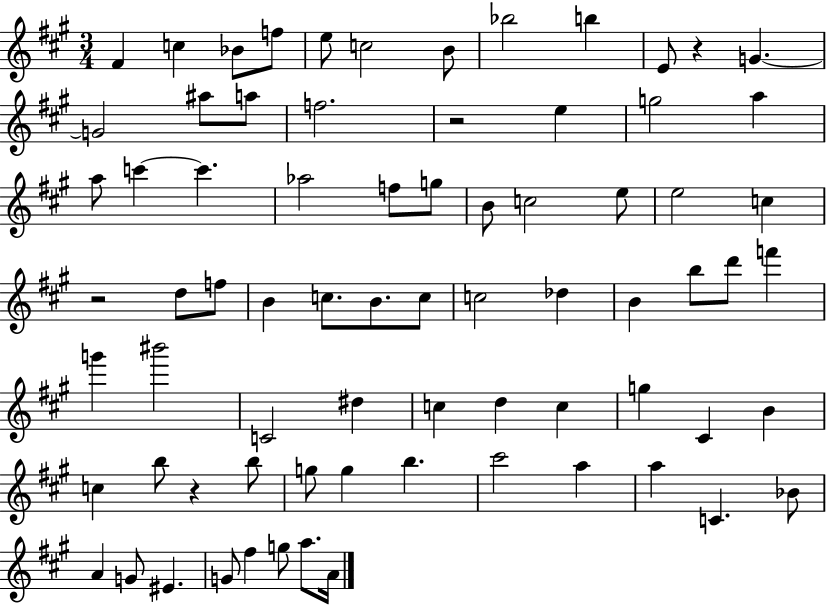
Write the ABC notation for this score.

X:1
T:
M:3/4
L:1/8
K:A
F2 =c2 _B =f | e =c4 B | _b4 =b2 | E z2 =G3- |
=G4 ^a =a | =f6 | z4 e2 | =g4 a2 |
a =c'2- =c'3 | _a4 =f =g | B =c4 e | e4 =c2 |
z4 d =f | B2 =c3/2 B3/2 =c | =c4 _d2 | B2 b d' =f'2 |
=g'2 ^b'4 | =C4 ^d2 | =c2 d2 =c2 | =g2 C2 B2 |
=c2 b z2 b | =g =g2 b3 | c'4 a2 | a2 =C3 _B |
A2 =G ^E3 | =G f2 =g a3/2 A/2 |]